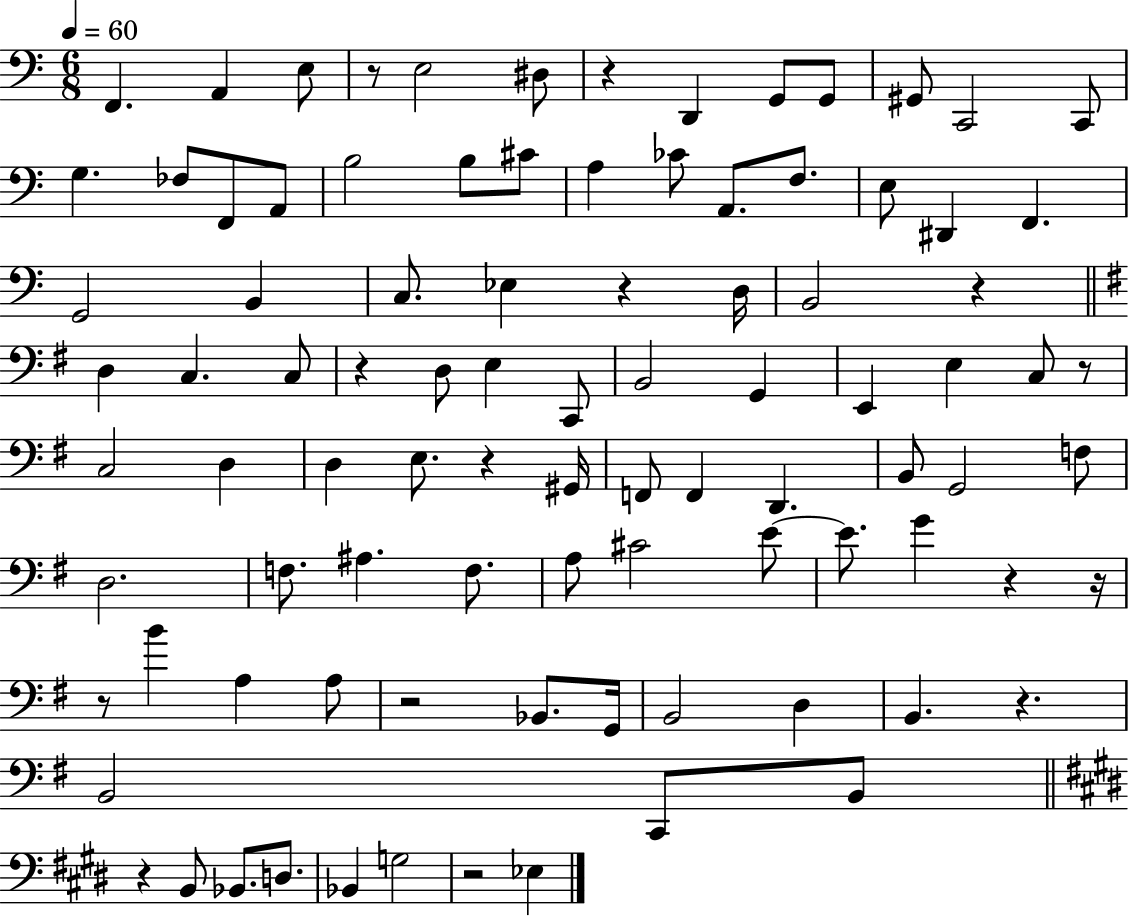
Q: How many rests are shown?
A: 14